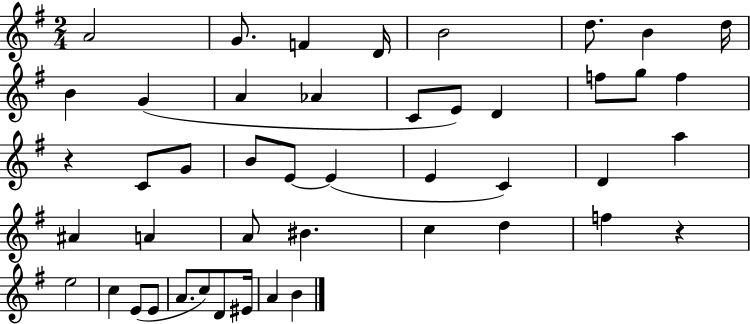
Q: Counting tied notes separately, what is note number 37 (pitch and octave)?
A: E4